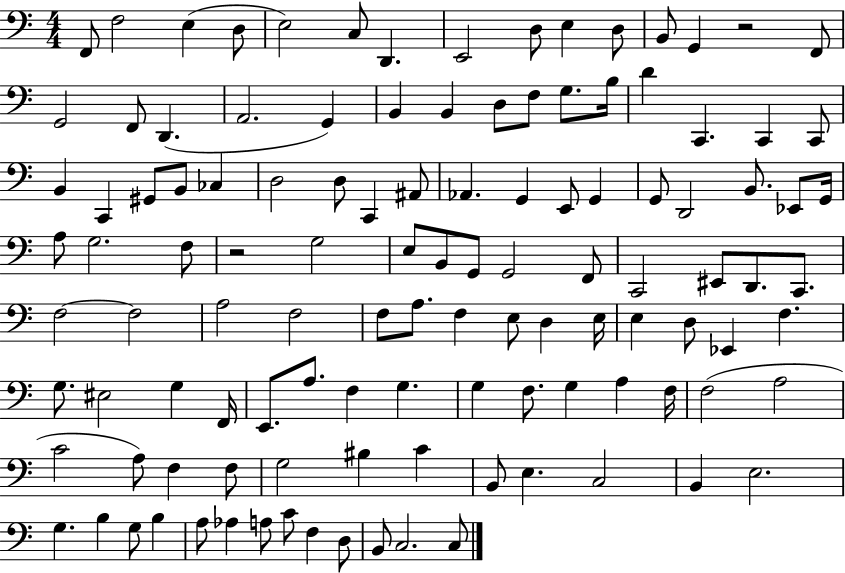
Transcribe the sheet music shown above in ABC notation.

X:1
T:
M:4/4
L:1/8
K:C clef=bass
F,, F,4 (E,2 D, | E,4) C, D,,3 | E,,4 D, E,2 D, | B,, G,,2 z4 F,, |
G,,4 F,, (D,,3 | A,,6 G,,2) | B,,2 B,,2 D, F, G,3/2 B,/2 | D2 C,,3 C,,2 C,, |
B,,2 C,,2 ^G,, B,, _C,2 | D,4 D, C,,2 ^A,, | _A,,3 G,,2 E,, G,,2 | G,, D,,4 B,,3/2 _E,, G,,/2 |
A, G,6 F, | z4 G,4 | E, B,, G,, G,,4 F,, | C,,4 ^E,, D,,3/2 C,,3/2 |
F,4- F,4 | A,4 F,4 | F, A,3/2 F,2 E, D,2 E,/2 | E,2 D, _E,,2 F,3 |
G,3/2 ^E,4 G,2 F,,/2 | E,,3/2 A,3/2 F,2 G,3 | G,2 F,3/2 G,2 A,2 F,/2 | (F,4 A,4 |
C4 A,) F,2 F, | G,4 ^B,2 C2 | B,, E,3 C,4 | B,,2 E,6 |
G,3 B,2 G, B,2 | A, _A,2 =A, C F,2 D, | B,, C,6 C, |]